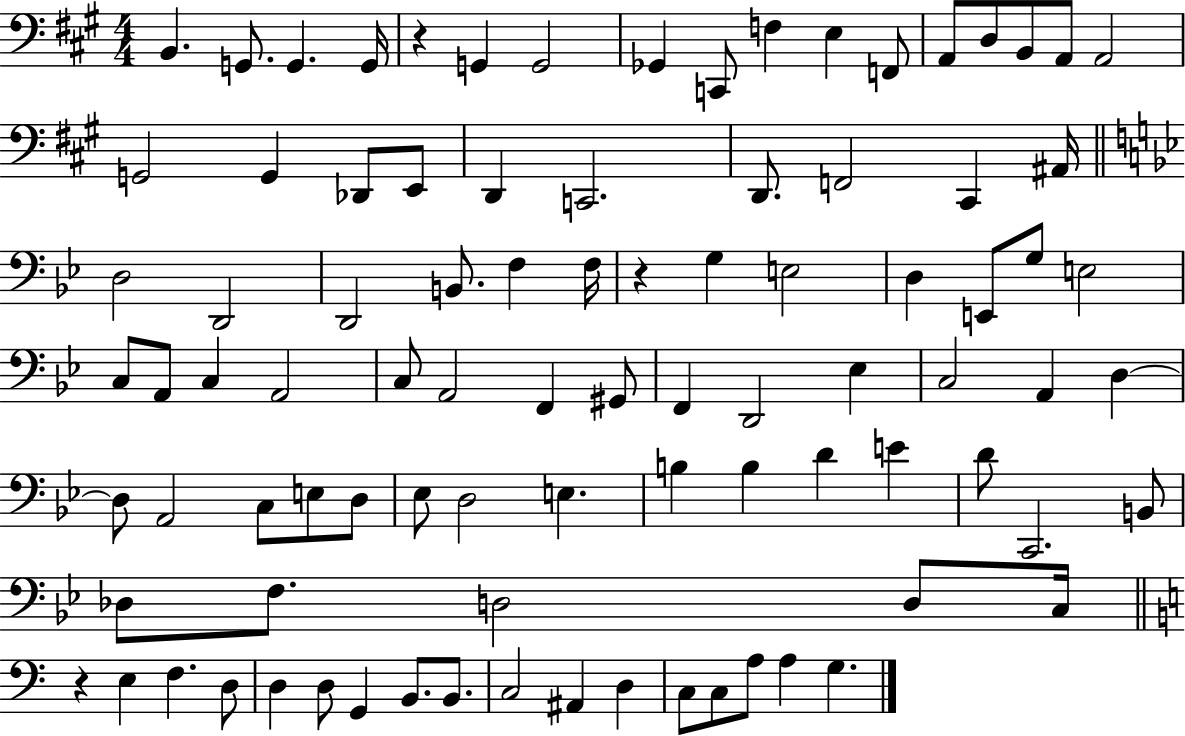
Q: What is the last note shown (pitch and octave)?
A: G3